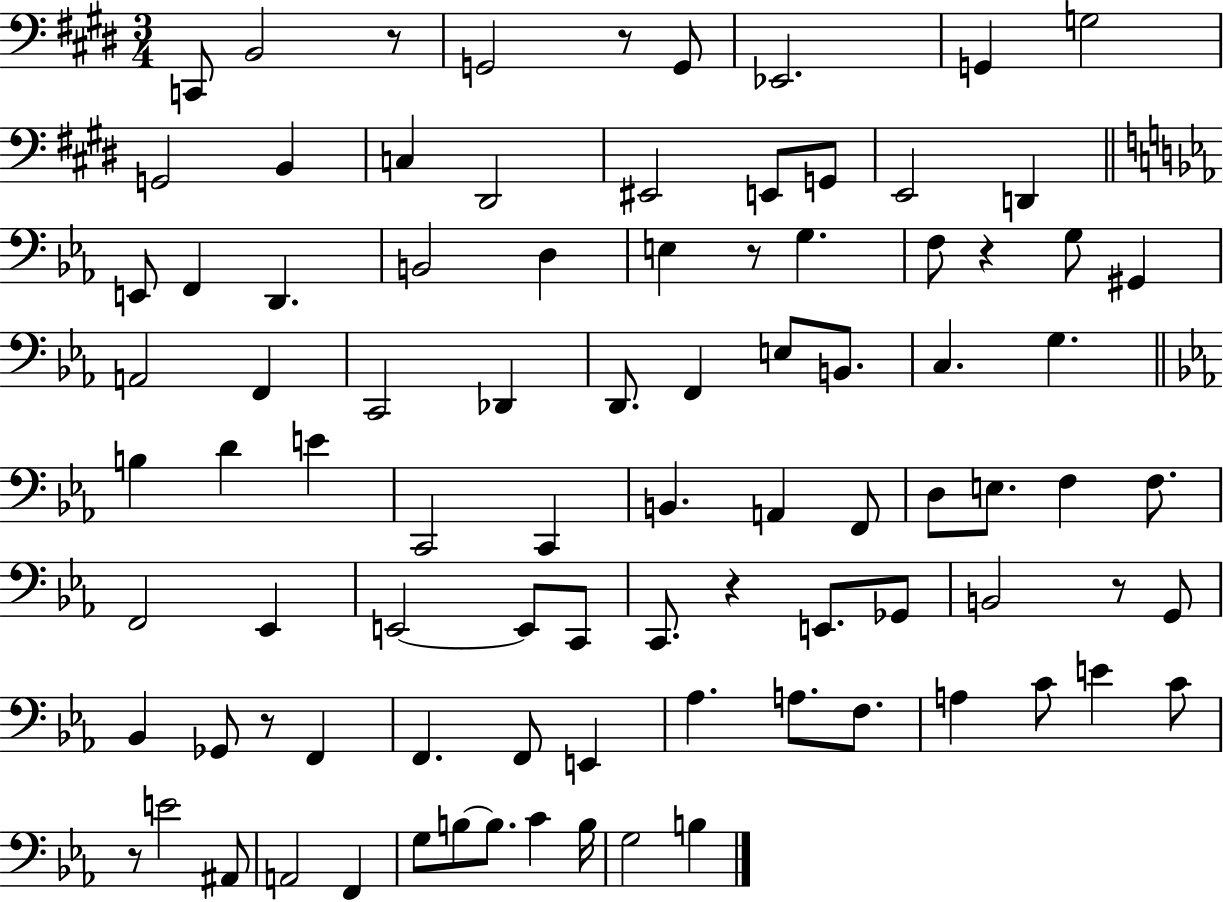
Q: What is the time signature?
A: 3/4